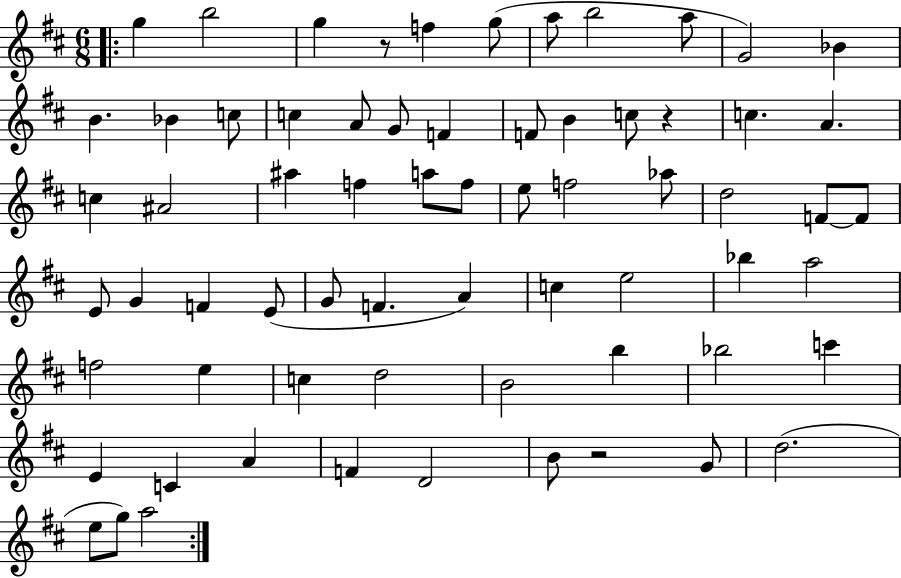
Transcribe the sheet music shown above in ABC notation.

X:1
T:
M:6/8
L:1/8
K:D
|: g2 b4 | g2 z =f2 (g | a b4 a | G4) _B2 |
B3 _B2 =c | =c2 A G =F2 | =F B2 =c z2 | =c3 A3 |
=c2 ^A4 | ^a2 =f2 =a =f | e =f4 _a | d4 =F- =F |
E G2 =F2 (E | G =F3 A2) | =c2 e4 | _b2 a4 |
=f4 e2 | =c2 d4 | B4 b2 | _b4 =c'2 |
E2 =C2 A2 | =F2 D4 | B z4 G | (d6 |
e g) a4 :|